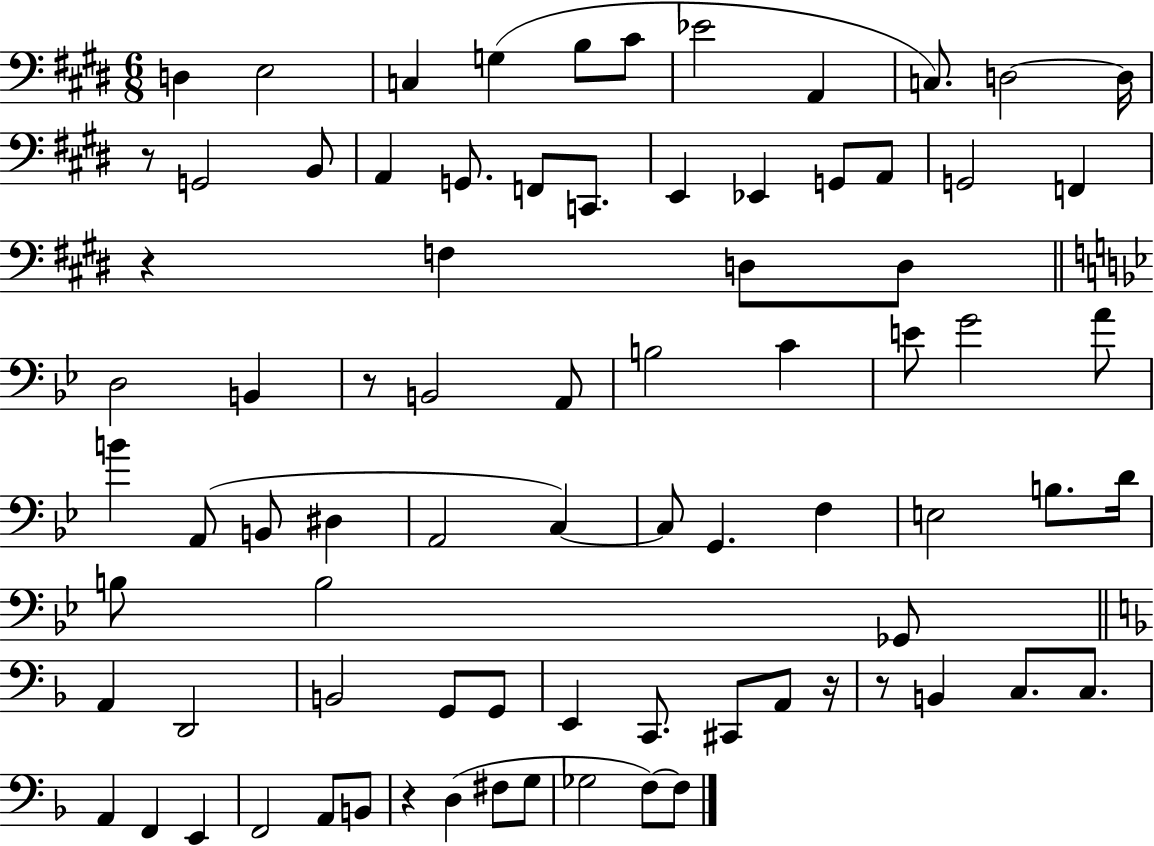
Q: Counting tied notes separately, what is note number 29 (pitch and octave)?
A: B2